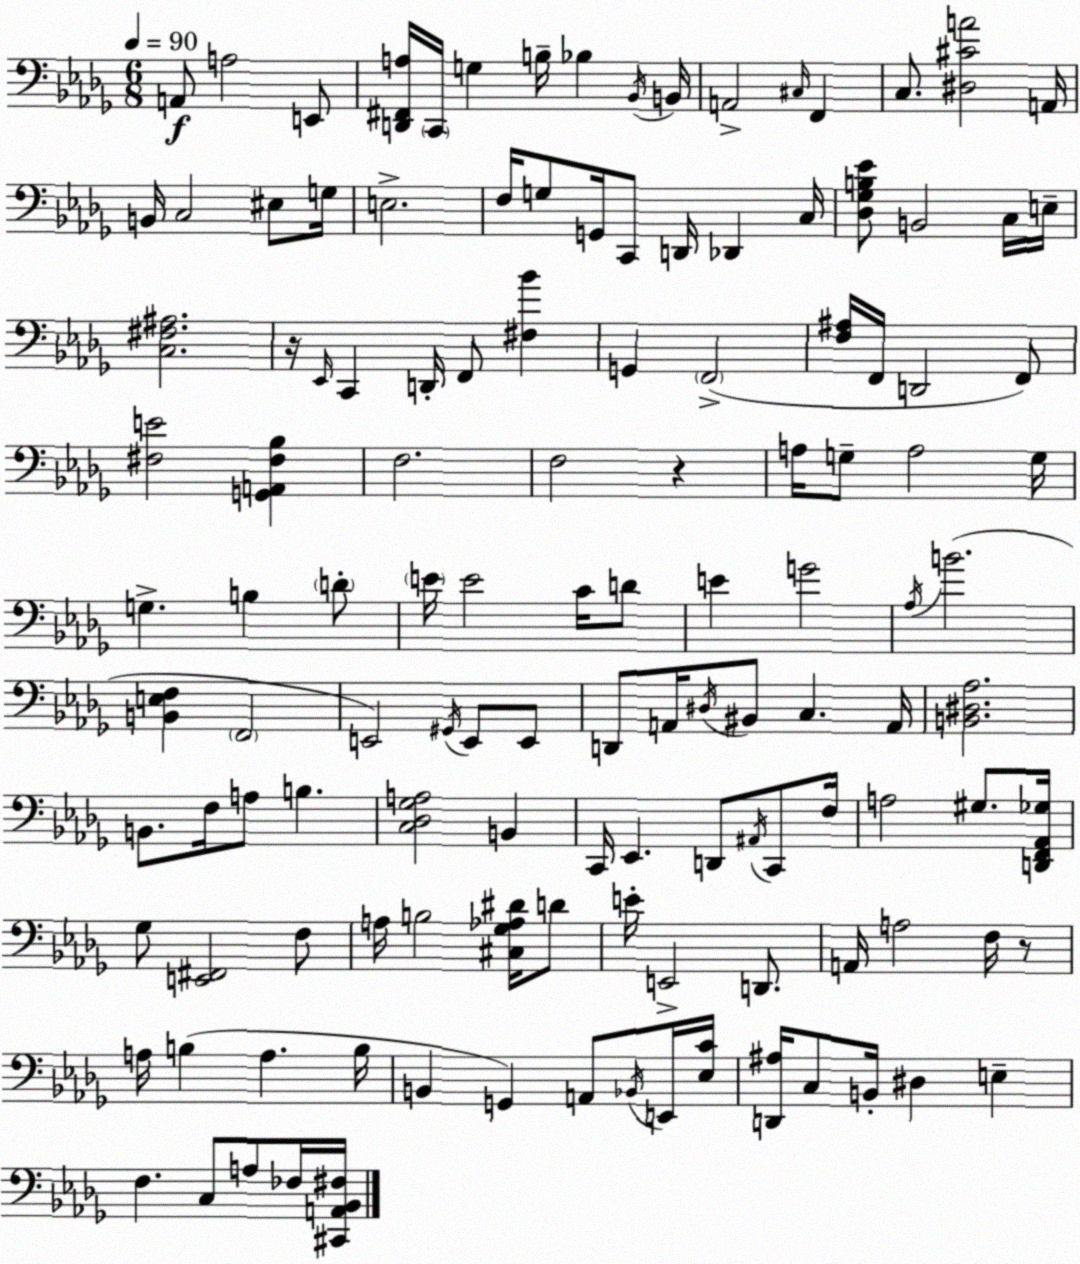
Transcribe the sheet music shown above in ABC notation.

X:1
T:
M:6/8
L:1/8
Q:1/4=90
K:Bbm clef=bass
!f!=A,, =A,4 =E,, | [=D,,^F,,=A,]/2 C,,/2 =G,2 !tenuto!=B,/2 _B,2 {/_B,,/2} =B,,/2 | !accent!=A,,4 {^C,/2} F,,2 | C,3/2 [^D,^C=A]4 =A,,/2 |
=B,,/2 C,4 ^E, =G,/2 | !accent!=E,6 | F,/2 =G, =G,,/2 C,, =D,,/2 _D,,2 C,/2 | [D,G,=B,E] =B,,4 C,/2 !tenuto!=E,/2 |
[C,^F,^A,]6 | z/2 {E,,/2} C,,2 .=D,,/2 F,, [^F,B]2 | =G,,2 (!accent!F,,4 | [F,^A,]/2 F,,/2 =D,,4 F,,) |
[^F,=E]4 [=G,,=A,,^F,B,]2 | F,6 | F,4 z2 | =A,/2 !tenuto!=G, =A,4 =G,/2 |
!accent!=G,3 =B,2 .=D | =E/2 =E4 C/2 =D | =E2 =G4 | {/A,/2} (=B6 |
[=B,,=E,F,]2 F,,4 | =E,,4) {/^G,,/2} =E,, =E,, | =D,, =A,,/2 {/^D,/2} ^B,, C,3 =A,,/2 | [=B,,^D,A,]6 |
=B,,3/2 F,/2 =A, =B,3 | [C,D,G,=A,]4 =B,,2 | C,,/2 E,,3 =D,, {/^A,,/2} C,, F,/2 | =A,4 ^G,3/2 [=D,,F,,_A,,_G,]/2 |
G, [=E,,^F,,]4 =F, | =A,/2 =B,4 [^C,G,_A,^D]/2 =D | .=E/2 !accent!=E,,4 =D,,3/2 | =A,,/2 =A,4 F,/2 z |
=A,/2 (=B,2 =A,3 =B,/2 | =B,,2 =G,,2) =A,, {/_B,,/2} =E,,/2 [_E,C]/2 | [=D,,^A,]/2 C, .=B,,/2 ^D,2 !tenuto!=E,2 | F,3 C, =A, _F,/2 [^C,,=A,,B,,^F,]/2 |]